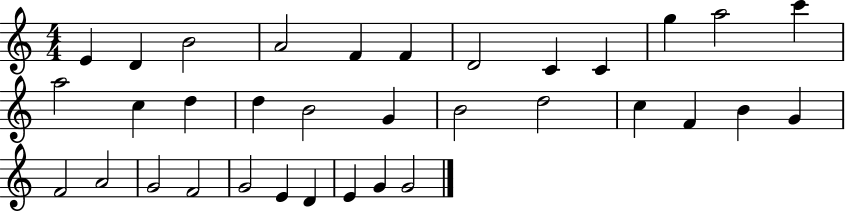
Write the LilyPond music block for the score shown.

{
  \clef treble
  \numericTimeSignature
  \time 4/4
  \key c \major
  e'4 d'4 b'2 | a'2 f'4 f'4 | d'2 c'4 c'4 | g''4 a''2 c'''4 | \break a''2 c''4 d''4 | d''4 b'2 g'4 | b'2 d''2 | c''4 f'4 b'4 g'4 | \break f'2 a'2 | g'2 f'2 | g'2 e'4 d'4 | e'4 g'4 g'2 | \break \bar "|."
}